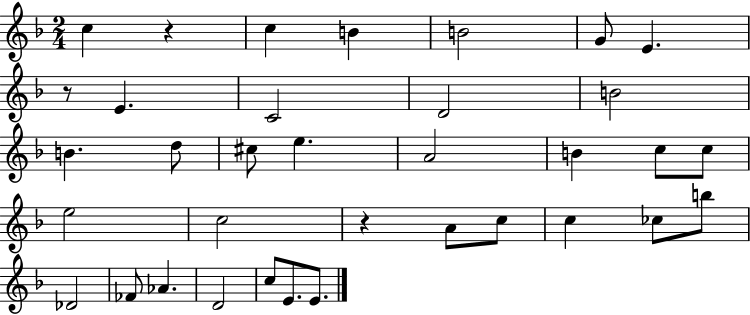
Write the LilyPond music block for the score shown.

{
  \clef treble
  \numericTimeSignature
  \time 2/4
  \key f \major
  c''4 r4 | c''4 b'4 | b'2 | g'8 e'4. | \break r8 e'4. | c'2 | d'2 | b'2 | \break b'4. d''8 | cis''8 e''4. | a'2 | b'4 c''8 c''8 | \break e''2 | c''2 | r4 a'8 c''8 | c''4 ces''8 b''8 | \break des'2 | fes'8 aes'4. | d'2 | c''8 e'8. e'8. | \break \bar "|."
}